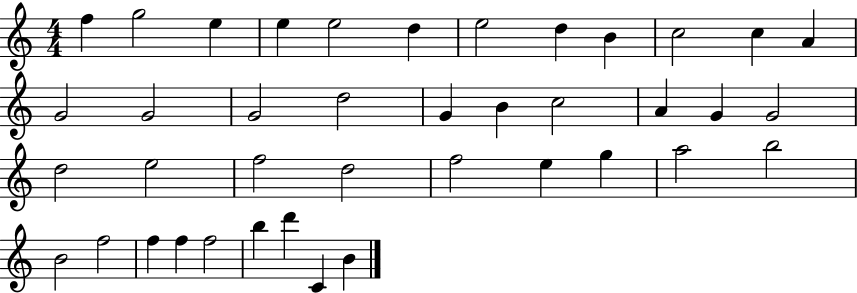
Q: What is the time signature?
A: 4/4